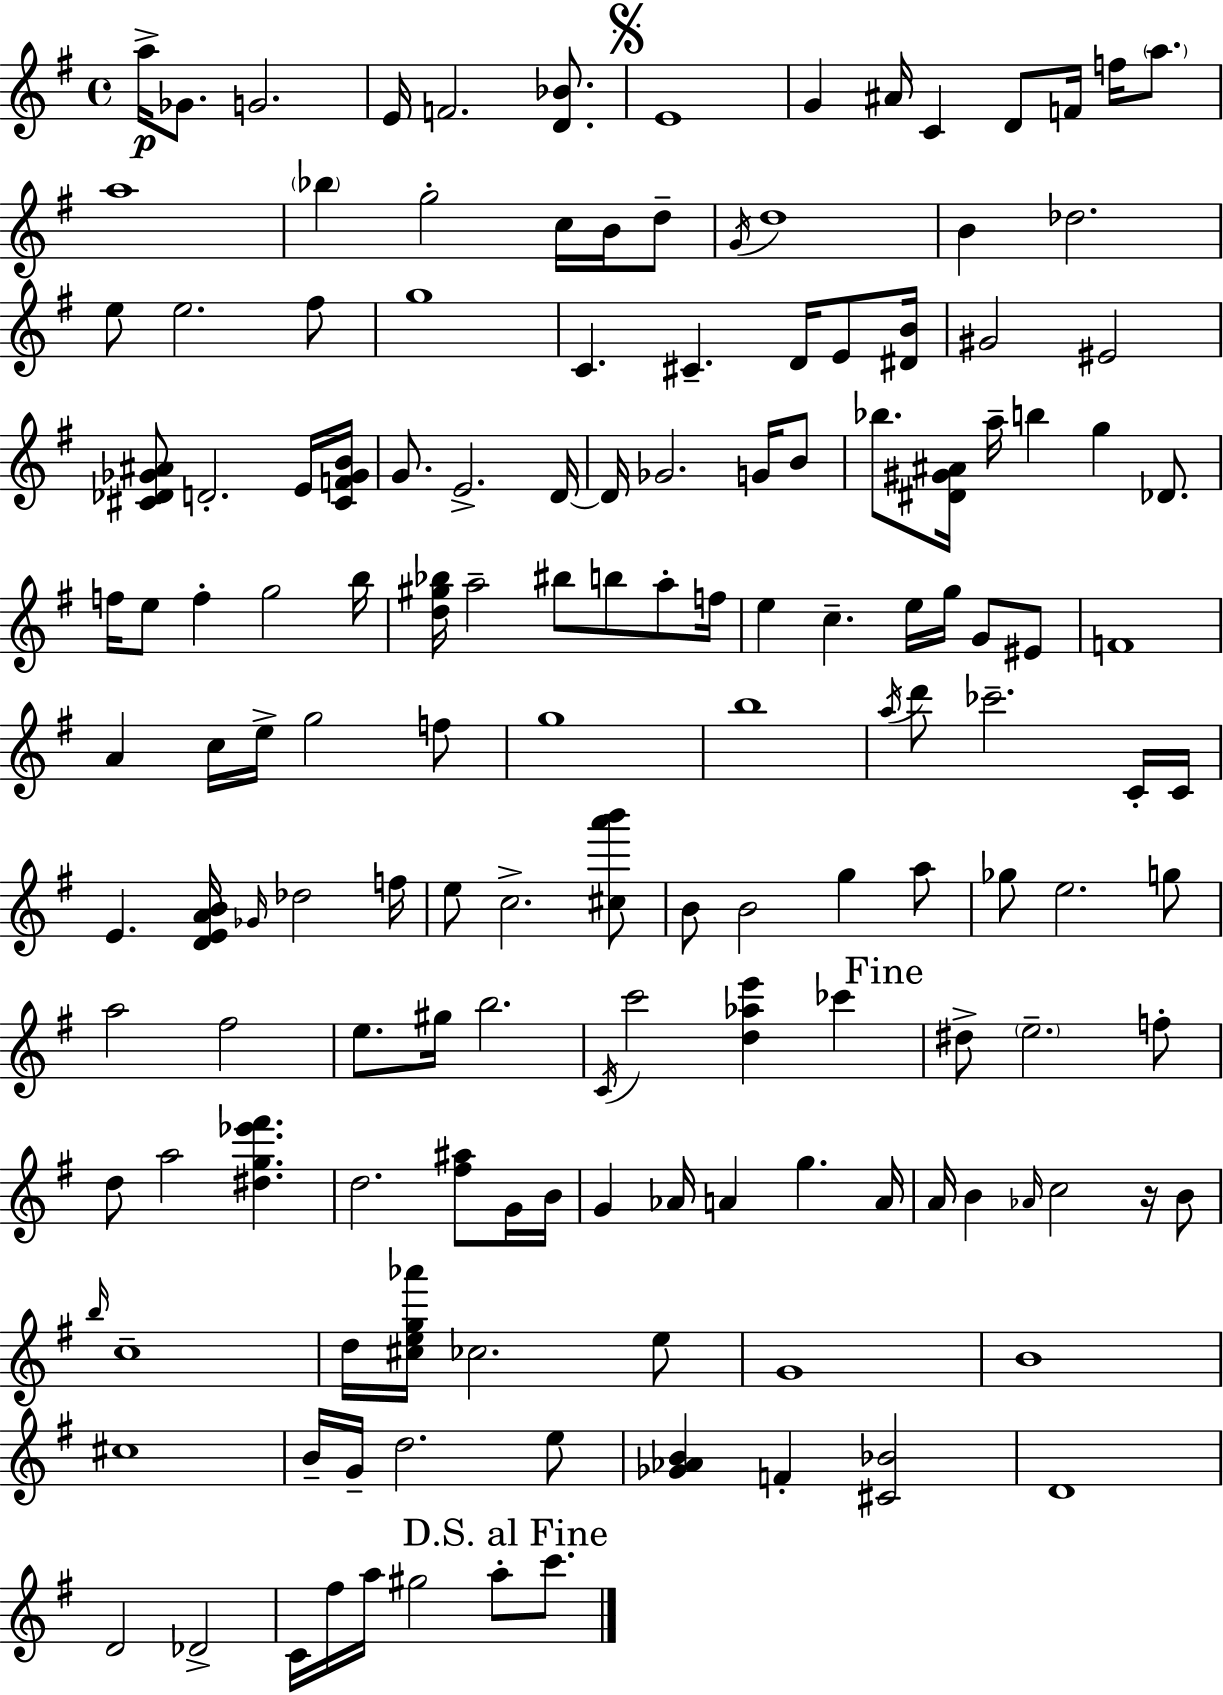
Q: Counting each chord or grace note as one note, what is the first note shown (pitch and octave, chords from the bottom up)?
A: A5